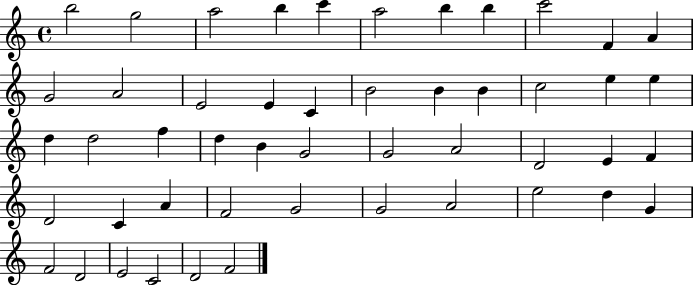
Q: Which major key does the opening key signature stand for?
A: C major